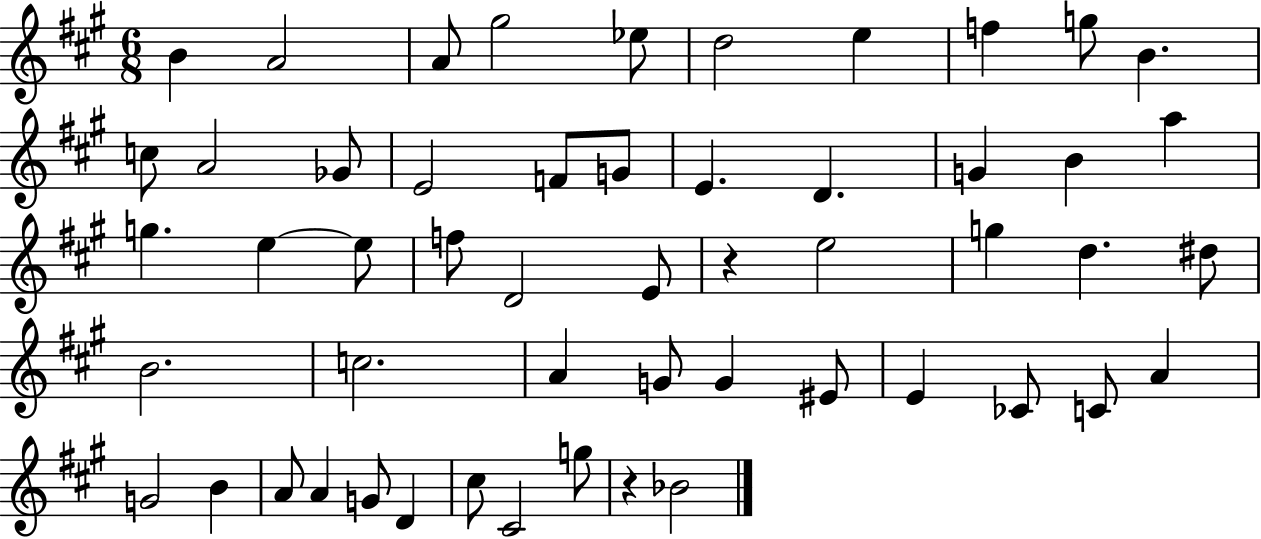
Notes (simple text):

B4/q A4/h A4/e G#5/h Eb5/e D5/h E5/q F5/q G5/e B4/q. C5/e A4/h Gb4/e E4/h F4/e G4/e E4/q. D4/q. G4/q B4/q A5/q G5/q. E5/q E5/e F5/e D4/h E4/e R/q E5/h G5/q D5/q. D#5/e B4/h. C5/h. A4/q G4/e G4/q E#4/e E4/q Cb4/e C4/e A4/q G4/h B4/q A4/e A4/q G4/e D4/q C#5/e C#4/h G5/e R/q Bb4/h